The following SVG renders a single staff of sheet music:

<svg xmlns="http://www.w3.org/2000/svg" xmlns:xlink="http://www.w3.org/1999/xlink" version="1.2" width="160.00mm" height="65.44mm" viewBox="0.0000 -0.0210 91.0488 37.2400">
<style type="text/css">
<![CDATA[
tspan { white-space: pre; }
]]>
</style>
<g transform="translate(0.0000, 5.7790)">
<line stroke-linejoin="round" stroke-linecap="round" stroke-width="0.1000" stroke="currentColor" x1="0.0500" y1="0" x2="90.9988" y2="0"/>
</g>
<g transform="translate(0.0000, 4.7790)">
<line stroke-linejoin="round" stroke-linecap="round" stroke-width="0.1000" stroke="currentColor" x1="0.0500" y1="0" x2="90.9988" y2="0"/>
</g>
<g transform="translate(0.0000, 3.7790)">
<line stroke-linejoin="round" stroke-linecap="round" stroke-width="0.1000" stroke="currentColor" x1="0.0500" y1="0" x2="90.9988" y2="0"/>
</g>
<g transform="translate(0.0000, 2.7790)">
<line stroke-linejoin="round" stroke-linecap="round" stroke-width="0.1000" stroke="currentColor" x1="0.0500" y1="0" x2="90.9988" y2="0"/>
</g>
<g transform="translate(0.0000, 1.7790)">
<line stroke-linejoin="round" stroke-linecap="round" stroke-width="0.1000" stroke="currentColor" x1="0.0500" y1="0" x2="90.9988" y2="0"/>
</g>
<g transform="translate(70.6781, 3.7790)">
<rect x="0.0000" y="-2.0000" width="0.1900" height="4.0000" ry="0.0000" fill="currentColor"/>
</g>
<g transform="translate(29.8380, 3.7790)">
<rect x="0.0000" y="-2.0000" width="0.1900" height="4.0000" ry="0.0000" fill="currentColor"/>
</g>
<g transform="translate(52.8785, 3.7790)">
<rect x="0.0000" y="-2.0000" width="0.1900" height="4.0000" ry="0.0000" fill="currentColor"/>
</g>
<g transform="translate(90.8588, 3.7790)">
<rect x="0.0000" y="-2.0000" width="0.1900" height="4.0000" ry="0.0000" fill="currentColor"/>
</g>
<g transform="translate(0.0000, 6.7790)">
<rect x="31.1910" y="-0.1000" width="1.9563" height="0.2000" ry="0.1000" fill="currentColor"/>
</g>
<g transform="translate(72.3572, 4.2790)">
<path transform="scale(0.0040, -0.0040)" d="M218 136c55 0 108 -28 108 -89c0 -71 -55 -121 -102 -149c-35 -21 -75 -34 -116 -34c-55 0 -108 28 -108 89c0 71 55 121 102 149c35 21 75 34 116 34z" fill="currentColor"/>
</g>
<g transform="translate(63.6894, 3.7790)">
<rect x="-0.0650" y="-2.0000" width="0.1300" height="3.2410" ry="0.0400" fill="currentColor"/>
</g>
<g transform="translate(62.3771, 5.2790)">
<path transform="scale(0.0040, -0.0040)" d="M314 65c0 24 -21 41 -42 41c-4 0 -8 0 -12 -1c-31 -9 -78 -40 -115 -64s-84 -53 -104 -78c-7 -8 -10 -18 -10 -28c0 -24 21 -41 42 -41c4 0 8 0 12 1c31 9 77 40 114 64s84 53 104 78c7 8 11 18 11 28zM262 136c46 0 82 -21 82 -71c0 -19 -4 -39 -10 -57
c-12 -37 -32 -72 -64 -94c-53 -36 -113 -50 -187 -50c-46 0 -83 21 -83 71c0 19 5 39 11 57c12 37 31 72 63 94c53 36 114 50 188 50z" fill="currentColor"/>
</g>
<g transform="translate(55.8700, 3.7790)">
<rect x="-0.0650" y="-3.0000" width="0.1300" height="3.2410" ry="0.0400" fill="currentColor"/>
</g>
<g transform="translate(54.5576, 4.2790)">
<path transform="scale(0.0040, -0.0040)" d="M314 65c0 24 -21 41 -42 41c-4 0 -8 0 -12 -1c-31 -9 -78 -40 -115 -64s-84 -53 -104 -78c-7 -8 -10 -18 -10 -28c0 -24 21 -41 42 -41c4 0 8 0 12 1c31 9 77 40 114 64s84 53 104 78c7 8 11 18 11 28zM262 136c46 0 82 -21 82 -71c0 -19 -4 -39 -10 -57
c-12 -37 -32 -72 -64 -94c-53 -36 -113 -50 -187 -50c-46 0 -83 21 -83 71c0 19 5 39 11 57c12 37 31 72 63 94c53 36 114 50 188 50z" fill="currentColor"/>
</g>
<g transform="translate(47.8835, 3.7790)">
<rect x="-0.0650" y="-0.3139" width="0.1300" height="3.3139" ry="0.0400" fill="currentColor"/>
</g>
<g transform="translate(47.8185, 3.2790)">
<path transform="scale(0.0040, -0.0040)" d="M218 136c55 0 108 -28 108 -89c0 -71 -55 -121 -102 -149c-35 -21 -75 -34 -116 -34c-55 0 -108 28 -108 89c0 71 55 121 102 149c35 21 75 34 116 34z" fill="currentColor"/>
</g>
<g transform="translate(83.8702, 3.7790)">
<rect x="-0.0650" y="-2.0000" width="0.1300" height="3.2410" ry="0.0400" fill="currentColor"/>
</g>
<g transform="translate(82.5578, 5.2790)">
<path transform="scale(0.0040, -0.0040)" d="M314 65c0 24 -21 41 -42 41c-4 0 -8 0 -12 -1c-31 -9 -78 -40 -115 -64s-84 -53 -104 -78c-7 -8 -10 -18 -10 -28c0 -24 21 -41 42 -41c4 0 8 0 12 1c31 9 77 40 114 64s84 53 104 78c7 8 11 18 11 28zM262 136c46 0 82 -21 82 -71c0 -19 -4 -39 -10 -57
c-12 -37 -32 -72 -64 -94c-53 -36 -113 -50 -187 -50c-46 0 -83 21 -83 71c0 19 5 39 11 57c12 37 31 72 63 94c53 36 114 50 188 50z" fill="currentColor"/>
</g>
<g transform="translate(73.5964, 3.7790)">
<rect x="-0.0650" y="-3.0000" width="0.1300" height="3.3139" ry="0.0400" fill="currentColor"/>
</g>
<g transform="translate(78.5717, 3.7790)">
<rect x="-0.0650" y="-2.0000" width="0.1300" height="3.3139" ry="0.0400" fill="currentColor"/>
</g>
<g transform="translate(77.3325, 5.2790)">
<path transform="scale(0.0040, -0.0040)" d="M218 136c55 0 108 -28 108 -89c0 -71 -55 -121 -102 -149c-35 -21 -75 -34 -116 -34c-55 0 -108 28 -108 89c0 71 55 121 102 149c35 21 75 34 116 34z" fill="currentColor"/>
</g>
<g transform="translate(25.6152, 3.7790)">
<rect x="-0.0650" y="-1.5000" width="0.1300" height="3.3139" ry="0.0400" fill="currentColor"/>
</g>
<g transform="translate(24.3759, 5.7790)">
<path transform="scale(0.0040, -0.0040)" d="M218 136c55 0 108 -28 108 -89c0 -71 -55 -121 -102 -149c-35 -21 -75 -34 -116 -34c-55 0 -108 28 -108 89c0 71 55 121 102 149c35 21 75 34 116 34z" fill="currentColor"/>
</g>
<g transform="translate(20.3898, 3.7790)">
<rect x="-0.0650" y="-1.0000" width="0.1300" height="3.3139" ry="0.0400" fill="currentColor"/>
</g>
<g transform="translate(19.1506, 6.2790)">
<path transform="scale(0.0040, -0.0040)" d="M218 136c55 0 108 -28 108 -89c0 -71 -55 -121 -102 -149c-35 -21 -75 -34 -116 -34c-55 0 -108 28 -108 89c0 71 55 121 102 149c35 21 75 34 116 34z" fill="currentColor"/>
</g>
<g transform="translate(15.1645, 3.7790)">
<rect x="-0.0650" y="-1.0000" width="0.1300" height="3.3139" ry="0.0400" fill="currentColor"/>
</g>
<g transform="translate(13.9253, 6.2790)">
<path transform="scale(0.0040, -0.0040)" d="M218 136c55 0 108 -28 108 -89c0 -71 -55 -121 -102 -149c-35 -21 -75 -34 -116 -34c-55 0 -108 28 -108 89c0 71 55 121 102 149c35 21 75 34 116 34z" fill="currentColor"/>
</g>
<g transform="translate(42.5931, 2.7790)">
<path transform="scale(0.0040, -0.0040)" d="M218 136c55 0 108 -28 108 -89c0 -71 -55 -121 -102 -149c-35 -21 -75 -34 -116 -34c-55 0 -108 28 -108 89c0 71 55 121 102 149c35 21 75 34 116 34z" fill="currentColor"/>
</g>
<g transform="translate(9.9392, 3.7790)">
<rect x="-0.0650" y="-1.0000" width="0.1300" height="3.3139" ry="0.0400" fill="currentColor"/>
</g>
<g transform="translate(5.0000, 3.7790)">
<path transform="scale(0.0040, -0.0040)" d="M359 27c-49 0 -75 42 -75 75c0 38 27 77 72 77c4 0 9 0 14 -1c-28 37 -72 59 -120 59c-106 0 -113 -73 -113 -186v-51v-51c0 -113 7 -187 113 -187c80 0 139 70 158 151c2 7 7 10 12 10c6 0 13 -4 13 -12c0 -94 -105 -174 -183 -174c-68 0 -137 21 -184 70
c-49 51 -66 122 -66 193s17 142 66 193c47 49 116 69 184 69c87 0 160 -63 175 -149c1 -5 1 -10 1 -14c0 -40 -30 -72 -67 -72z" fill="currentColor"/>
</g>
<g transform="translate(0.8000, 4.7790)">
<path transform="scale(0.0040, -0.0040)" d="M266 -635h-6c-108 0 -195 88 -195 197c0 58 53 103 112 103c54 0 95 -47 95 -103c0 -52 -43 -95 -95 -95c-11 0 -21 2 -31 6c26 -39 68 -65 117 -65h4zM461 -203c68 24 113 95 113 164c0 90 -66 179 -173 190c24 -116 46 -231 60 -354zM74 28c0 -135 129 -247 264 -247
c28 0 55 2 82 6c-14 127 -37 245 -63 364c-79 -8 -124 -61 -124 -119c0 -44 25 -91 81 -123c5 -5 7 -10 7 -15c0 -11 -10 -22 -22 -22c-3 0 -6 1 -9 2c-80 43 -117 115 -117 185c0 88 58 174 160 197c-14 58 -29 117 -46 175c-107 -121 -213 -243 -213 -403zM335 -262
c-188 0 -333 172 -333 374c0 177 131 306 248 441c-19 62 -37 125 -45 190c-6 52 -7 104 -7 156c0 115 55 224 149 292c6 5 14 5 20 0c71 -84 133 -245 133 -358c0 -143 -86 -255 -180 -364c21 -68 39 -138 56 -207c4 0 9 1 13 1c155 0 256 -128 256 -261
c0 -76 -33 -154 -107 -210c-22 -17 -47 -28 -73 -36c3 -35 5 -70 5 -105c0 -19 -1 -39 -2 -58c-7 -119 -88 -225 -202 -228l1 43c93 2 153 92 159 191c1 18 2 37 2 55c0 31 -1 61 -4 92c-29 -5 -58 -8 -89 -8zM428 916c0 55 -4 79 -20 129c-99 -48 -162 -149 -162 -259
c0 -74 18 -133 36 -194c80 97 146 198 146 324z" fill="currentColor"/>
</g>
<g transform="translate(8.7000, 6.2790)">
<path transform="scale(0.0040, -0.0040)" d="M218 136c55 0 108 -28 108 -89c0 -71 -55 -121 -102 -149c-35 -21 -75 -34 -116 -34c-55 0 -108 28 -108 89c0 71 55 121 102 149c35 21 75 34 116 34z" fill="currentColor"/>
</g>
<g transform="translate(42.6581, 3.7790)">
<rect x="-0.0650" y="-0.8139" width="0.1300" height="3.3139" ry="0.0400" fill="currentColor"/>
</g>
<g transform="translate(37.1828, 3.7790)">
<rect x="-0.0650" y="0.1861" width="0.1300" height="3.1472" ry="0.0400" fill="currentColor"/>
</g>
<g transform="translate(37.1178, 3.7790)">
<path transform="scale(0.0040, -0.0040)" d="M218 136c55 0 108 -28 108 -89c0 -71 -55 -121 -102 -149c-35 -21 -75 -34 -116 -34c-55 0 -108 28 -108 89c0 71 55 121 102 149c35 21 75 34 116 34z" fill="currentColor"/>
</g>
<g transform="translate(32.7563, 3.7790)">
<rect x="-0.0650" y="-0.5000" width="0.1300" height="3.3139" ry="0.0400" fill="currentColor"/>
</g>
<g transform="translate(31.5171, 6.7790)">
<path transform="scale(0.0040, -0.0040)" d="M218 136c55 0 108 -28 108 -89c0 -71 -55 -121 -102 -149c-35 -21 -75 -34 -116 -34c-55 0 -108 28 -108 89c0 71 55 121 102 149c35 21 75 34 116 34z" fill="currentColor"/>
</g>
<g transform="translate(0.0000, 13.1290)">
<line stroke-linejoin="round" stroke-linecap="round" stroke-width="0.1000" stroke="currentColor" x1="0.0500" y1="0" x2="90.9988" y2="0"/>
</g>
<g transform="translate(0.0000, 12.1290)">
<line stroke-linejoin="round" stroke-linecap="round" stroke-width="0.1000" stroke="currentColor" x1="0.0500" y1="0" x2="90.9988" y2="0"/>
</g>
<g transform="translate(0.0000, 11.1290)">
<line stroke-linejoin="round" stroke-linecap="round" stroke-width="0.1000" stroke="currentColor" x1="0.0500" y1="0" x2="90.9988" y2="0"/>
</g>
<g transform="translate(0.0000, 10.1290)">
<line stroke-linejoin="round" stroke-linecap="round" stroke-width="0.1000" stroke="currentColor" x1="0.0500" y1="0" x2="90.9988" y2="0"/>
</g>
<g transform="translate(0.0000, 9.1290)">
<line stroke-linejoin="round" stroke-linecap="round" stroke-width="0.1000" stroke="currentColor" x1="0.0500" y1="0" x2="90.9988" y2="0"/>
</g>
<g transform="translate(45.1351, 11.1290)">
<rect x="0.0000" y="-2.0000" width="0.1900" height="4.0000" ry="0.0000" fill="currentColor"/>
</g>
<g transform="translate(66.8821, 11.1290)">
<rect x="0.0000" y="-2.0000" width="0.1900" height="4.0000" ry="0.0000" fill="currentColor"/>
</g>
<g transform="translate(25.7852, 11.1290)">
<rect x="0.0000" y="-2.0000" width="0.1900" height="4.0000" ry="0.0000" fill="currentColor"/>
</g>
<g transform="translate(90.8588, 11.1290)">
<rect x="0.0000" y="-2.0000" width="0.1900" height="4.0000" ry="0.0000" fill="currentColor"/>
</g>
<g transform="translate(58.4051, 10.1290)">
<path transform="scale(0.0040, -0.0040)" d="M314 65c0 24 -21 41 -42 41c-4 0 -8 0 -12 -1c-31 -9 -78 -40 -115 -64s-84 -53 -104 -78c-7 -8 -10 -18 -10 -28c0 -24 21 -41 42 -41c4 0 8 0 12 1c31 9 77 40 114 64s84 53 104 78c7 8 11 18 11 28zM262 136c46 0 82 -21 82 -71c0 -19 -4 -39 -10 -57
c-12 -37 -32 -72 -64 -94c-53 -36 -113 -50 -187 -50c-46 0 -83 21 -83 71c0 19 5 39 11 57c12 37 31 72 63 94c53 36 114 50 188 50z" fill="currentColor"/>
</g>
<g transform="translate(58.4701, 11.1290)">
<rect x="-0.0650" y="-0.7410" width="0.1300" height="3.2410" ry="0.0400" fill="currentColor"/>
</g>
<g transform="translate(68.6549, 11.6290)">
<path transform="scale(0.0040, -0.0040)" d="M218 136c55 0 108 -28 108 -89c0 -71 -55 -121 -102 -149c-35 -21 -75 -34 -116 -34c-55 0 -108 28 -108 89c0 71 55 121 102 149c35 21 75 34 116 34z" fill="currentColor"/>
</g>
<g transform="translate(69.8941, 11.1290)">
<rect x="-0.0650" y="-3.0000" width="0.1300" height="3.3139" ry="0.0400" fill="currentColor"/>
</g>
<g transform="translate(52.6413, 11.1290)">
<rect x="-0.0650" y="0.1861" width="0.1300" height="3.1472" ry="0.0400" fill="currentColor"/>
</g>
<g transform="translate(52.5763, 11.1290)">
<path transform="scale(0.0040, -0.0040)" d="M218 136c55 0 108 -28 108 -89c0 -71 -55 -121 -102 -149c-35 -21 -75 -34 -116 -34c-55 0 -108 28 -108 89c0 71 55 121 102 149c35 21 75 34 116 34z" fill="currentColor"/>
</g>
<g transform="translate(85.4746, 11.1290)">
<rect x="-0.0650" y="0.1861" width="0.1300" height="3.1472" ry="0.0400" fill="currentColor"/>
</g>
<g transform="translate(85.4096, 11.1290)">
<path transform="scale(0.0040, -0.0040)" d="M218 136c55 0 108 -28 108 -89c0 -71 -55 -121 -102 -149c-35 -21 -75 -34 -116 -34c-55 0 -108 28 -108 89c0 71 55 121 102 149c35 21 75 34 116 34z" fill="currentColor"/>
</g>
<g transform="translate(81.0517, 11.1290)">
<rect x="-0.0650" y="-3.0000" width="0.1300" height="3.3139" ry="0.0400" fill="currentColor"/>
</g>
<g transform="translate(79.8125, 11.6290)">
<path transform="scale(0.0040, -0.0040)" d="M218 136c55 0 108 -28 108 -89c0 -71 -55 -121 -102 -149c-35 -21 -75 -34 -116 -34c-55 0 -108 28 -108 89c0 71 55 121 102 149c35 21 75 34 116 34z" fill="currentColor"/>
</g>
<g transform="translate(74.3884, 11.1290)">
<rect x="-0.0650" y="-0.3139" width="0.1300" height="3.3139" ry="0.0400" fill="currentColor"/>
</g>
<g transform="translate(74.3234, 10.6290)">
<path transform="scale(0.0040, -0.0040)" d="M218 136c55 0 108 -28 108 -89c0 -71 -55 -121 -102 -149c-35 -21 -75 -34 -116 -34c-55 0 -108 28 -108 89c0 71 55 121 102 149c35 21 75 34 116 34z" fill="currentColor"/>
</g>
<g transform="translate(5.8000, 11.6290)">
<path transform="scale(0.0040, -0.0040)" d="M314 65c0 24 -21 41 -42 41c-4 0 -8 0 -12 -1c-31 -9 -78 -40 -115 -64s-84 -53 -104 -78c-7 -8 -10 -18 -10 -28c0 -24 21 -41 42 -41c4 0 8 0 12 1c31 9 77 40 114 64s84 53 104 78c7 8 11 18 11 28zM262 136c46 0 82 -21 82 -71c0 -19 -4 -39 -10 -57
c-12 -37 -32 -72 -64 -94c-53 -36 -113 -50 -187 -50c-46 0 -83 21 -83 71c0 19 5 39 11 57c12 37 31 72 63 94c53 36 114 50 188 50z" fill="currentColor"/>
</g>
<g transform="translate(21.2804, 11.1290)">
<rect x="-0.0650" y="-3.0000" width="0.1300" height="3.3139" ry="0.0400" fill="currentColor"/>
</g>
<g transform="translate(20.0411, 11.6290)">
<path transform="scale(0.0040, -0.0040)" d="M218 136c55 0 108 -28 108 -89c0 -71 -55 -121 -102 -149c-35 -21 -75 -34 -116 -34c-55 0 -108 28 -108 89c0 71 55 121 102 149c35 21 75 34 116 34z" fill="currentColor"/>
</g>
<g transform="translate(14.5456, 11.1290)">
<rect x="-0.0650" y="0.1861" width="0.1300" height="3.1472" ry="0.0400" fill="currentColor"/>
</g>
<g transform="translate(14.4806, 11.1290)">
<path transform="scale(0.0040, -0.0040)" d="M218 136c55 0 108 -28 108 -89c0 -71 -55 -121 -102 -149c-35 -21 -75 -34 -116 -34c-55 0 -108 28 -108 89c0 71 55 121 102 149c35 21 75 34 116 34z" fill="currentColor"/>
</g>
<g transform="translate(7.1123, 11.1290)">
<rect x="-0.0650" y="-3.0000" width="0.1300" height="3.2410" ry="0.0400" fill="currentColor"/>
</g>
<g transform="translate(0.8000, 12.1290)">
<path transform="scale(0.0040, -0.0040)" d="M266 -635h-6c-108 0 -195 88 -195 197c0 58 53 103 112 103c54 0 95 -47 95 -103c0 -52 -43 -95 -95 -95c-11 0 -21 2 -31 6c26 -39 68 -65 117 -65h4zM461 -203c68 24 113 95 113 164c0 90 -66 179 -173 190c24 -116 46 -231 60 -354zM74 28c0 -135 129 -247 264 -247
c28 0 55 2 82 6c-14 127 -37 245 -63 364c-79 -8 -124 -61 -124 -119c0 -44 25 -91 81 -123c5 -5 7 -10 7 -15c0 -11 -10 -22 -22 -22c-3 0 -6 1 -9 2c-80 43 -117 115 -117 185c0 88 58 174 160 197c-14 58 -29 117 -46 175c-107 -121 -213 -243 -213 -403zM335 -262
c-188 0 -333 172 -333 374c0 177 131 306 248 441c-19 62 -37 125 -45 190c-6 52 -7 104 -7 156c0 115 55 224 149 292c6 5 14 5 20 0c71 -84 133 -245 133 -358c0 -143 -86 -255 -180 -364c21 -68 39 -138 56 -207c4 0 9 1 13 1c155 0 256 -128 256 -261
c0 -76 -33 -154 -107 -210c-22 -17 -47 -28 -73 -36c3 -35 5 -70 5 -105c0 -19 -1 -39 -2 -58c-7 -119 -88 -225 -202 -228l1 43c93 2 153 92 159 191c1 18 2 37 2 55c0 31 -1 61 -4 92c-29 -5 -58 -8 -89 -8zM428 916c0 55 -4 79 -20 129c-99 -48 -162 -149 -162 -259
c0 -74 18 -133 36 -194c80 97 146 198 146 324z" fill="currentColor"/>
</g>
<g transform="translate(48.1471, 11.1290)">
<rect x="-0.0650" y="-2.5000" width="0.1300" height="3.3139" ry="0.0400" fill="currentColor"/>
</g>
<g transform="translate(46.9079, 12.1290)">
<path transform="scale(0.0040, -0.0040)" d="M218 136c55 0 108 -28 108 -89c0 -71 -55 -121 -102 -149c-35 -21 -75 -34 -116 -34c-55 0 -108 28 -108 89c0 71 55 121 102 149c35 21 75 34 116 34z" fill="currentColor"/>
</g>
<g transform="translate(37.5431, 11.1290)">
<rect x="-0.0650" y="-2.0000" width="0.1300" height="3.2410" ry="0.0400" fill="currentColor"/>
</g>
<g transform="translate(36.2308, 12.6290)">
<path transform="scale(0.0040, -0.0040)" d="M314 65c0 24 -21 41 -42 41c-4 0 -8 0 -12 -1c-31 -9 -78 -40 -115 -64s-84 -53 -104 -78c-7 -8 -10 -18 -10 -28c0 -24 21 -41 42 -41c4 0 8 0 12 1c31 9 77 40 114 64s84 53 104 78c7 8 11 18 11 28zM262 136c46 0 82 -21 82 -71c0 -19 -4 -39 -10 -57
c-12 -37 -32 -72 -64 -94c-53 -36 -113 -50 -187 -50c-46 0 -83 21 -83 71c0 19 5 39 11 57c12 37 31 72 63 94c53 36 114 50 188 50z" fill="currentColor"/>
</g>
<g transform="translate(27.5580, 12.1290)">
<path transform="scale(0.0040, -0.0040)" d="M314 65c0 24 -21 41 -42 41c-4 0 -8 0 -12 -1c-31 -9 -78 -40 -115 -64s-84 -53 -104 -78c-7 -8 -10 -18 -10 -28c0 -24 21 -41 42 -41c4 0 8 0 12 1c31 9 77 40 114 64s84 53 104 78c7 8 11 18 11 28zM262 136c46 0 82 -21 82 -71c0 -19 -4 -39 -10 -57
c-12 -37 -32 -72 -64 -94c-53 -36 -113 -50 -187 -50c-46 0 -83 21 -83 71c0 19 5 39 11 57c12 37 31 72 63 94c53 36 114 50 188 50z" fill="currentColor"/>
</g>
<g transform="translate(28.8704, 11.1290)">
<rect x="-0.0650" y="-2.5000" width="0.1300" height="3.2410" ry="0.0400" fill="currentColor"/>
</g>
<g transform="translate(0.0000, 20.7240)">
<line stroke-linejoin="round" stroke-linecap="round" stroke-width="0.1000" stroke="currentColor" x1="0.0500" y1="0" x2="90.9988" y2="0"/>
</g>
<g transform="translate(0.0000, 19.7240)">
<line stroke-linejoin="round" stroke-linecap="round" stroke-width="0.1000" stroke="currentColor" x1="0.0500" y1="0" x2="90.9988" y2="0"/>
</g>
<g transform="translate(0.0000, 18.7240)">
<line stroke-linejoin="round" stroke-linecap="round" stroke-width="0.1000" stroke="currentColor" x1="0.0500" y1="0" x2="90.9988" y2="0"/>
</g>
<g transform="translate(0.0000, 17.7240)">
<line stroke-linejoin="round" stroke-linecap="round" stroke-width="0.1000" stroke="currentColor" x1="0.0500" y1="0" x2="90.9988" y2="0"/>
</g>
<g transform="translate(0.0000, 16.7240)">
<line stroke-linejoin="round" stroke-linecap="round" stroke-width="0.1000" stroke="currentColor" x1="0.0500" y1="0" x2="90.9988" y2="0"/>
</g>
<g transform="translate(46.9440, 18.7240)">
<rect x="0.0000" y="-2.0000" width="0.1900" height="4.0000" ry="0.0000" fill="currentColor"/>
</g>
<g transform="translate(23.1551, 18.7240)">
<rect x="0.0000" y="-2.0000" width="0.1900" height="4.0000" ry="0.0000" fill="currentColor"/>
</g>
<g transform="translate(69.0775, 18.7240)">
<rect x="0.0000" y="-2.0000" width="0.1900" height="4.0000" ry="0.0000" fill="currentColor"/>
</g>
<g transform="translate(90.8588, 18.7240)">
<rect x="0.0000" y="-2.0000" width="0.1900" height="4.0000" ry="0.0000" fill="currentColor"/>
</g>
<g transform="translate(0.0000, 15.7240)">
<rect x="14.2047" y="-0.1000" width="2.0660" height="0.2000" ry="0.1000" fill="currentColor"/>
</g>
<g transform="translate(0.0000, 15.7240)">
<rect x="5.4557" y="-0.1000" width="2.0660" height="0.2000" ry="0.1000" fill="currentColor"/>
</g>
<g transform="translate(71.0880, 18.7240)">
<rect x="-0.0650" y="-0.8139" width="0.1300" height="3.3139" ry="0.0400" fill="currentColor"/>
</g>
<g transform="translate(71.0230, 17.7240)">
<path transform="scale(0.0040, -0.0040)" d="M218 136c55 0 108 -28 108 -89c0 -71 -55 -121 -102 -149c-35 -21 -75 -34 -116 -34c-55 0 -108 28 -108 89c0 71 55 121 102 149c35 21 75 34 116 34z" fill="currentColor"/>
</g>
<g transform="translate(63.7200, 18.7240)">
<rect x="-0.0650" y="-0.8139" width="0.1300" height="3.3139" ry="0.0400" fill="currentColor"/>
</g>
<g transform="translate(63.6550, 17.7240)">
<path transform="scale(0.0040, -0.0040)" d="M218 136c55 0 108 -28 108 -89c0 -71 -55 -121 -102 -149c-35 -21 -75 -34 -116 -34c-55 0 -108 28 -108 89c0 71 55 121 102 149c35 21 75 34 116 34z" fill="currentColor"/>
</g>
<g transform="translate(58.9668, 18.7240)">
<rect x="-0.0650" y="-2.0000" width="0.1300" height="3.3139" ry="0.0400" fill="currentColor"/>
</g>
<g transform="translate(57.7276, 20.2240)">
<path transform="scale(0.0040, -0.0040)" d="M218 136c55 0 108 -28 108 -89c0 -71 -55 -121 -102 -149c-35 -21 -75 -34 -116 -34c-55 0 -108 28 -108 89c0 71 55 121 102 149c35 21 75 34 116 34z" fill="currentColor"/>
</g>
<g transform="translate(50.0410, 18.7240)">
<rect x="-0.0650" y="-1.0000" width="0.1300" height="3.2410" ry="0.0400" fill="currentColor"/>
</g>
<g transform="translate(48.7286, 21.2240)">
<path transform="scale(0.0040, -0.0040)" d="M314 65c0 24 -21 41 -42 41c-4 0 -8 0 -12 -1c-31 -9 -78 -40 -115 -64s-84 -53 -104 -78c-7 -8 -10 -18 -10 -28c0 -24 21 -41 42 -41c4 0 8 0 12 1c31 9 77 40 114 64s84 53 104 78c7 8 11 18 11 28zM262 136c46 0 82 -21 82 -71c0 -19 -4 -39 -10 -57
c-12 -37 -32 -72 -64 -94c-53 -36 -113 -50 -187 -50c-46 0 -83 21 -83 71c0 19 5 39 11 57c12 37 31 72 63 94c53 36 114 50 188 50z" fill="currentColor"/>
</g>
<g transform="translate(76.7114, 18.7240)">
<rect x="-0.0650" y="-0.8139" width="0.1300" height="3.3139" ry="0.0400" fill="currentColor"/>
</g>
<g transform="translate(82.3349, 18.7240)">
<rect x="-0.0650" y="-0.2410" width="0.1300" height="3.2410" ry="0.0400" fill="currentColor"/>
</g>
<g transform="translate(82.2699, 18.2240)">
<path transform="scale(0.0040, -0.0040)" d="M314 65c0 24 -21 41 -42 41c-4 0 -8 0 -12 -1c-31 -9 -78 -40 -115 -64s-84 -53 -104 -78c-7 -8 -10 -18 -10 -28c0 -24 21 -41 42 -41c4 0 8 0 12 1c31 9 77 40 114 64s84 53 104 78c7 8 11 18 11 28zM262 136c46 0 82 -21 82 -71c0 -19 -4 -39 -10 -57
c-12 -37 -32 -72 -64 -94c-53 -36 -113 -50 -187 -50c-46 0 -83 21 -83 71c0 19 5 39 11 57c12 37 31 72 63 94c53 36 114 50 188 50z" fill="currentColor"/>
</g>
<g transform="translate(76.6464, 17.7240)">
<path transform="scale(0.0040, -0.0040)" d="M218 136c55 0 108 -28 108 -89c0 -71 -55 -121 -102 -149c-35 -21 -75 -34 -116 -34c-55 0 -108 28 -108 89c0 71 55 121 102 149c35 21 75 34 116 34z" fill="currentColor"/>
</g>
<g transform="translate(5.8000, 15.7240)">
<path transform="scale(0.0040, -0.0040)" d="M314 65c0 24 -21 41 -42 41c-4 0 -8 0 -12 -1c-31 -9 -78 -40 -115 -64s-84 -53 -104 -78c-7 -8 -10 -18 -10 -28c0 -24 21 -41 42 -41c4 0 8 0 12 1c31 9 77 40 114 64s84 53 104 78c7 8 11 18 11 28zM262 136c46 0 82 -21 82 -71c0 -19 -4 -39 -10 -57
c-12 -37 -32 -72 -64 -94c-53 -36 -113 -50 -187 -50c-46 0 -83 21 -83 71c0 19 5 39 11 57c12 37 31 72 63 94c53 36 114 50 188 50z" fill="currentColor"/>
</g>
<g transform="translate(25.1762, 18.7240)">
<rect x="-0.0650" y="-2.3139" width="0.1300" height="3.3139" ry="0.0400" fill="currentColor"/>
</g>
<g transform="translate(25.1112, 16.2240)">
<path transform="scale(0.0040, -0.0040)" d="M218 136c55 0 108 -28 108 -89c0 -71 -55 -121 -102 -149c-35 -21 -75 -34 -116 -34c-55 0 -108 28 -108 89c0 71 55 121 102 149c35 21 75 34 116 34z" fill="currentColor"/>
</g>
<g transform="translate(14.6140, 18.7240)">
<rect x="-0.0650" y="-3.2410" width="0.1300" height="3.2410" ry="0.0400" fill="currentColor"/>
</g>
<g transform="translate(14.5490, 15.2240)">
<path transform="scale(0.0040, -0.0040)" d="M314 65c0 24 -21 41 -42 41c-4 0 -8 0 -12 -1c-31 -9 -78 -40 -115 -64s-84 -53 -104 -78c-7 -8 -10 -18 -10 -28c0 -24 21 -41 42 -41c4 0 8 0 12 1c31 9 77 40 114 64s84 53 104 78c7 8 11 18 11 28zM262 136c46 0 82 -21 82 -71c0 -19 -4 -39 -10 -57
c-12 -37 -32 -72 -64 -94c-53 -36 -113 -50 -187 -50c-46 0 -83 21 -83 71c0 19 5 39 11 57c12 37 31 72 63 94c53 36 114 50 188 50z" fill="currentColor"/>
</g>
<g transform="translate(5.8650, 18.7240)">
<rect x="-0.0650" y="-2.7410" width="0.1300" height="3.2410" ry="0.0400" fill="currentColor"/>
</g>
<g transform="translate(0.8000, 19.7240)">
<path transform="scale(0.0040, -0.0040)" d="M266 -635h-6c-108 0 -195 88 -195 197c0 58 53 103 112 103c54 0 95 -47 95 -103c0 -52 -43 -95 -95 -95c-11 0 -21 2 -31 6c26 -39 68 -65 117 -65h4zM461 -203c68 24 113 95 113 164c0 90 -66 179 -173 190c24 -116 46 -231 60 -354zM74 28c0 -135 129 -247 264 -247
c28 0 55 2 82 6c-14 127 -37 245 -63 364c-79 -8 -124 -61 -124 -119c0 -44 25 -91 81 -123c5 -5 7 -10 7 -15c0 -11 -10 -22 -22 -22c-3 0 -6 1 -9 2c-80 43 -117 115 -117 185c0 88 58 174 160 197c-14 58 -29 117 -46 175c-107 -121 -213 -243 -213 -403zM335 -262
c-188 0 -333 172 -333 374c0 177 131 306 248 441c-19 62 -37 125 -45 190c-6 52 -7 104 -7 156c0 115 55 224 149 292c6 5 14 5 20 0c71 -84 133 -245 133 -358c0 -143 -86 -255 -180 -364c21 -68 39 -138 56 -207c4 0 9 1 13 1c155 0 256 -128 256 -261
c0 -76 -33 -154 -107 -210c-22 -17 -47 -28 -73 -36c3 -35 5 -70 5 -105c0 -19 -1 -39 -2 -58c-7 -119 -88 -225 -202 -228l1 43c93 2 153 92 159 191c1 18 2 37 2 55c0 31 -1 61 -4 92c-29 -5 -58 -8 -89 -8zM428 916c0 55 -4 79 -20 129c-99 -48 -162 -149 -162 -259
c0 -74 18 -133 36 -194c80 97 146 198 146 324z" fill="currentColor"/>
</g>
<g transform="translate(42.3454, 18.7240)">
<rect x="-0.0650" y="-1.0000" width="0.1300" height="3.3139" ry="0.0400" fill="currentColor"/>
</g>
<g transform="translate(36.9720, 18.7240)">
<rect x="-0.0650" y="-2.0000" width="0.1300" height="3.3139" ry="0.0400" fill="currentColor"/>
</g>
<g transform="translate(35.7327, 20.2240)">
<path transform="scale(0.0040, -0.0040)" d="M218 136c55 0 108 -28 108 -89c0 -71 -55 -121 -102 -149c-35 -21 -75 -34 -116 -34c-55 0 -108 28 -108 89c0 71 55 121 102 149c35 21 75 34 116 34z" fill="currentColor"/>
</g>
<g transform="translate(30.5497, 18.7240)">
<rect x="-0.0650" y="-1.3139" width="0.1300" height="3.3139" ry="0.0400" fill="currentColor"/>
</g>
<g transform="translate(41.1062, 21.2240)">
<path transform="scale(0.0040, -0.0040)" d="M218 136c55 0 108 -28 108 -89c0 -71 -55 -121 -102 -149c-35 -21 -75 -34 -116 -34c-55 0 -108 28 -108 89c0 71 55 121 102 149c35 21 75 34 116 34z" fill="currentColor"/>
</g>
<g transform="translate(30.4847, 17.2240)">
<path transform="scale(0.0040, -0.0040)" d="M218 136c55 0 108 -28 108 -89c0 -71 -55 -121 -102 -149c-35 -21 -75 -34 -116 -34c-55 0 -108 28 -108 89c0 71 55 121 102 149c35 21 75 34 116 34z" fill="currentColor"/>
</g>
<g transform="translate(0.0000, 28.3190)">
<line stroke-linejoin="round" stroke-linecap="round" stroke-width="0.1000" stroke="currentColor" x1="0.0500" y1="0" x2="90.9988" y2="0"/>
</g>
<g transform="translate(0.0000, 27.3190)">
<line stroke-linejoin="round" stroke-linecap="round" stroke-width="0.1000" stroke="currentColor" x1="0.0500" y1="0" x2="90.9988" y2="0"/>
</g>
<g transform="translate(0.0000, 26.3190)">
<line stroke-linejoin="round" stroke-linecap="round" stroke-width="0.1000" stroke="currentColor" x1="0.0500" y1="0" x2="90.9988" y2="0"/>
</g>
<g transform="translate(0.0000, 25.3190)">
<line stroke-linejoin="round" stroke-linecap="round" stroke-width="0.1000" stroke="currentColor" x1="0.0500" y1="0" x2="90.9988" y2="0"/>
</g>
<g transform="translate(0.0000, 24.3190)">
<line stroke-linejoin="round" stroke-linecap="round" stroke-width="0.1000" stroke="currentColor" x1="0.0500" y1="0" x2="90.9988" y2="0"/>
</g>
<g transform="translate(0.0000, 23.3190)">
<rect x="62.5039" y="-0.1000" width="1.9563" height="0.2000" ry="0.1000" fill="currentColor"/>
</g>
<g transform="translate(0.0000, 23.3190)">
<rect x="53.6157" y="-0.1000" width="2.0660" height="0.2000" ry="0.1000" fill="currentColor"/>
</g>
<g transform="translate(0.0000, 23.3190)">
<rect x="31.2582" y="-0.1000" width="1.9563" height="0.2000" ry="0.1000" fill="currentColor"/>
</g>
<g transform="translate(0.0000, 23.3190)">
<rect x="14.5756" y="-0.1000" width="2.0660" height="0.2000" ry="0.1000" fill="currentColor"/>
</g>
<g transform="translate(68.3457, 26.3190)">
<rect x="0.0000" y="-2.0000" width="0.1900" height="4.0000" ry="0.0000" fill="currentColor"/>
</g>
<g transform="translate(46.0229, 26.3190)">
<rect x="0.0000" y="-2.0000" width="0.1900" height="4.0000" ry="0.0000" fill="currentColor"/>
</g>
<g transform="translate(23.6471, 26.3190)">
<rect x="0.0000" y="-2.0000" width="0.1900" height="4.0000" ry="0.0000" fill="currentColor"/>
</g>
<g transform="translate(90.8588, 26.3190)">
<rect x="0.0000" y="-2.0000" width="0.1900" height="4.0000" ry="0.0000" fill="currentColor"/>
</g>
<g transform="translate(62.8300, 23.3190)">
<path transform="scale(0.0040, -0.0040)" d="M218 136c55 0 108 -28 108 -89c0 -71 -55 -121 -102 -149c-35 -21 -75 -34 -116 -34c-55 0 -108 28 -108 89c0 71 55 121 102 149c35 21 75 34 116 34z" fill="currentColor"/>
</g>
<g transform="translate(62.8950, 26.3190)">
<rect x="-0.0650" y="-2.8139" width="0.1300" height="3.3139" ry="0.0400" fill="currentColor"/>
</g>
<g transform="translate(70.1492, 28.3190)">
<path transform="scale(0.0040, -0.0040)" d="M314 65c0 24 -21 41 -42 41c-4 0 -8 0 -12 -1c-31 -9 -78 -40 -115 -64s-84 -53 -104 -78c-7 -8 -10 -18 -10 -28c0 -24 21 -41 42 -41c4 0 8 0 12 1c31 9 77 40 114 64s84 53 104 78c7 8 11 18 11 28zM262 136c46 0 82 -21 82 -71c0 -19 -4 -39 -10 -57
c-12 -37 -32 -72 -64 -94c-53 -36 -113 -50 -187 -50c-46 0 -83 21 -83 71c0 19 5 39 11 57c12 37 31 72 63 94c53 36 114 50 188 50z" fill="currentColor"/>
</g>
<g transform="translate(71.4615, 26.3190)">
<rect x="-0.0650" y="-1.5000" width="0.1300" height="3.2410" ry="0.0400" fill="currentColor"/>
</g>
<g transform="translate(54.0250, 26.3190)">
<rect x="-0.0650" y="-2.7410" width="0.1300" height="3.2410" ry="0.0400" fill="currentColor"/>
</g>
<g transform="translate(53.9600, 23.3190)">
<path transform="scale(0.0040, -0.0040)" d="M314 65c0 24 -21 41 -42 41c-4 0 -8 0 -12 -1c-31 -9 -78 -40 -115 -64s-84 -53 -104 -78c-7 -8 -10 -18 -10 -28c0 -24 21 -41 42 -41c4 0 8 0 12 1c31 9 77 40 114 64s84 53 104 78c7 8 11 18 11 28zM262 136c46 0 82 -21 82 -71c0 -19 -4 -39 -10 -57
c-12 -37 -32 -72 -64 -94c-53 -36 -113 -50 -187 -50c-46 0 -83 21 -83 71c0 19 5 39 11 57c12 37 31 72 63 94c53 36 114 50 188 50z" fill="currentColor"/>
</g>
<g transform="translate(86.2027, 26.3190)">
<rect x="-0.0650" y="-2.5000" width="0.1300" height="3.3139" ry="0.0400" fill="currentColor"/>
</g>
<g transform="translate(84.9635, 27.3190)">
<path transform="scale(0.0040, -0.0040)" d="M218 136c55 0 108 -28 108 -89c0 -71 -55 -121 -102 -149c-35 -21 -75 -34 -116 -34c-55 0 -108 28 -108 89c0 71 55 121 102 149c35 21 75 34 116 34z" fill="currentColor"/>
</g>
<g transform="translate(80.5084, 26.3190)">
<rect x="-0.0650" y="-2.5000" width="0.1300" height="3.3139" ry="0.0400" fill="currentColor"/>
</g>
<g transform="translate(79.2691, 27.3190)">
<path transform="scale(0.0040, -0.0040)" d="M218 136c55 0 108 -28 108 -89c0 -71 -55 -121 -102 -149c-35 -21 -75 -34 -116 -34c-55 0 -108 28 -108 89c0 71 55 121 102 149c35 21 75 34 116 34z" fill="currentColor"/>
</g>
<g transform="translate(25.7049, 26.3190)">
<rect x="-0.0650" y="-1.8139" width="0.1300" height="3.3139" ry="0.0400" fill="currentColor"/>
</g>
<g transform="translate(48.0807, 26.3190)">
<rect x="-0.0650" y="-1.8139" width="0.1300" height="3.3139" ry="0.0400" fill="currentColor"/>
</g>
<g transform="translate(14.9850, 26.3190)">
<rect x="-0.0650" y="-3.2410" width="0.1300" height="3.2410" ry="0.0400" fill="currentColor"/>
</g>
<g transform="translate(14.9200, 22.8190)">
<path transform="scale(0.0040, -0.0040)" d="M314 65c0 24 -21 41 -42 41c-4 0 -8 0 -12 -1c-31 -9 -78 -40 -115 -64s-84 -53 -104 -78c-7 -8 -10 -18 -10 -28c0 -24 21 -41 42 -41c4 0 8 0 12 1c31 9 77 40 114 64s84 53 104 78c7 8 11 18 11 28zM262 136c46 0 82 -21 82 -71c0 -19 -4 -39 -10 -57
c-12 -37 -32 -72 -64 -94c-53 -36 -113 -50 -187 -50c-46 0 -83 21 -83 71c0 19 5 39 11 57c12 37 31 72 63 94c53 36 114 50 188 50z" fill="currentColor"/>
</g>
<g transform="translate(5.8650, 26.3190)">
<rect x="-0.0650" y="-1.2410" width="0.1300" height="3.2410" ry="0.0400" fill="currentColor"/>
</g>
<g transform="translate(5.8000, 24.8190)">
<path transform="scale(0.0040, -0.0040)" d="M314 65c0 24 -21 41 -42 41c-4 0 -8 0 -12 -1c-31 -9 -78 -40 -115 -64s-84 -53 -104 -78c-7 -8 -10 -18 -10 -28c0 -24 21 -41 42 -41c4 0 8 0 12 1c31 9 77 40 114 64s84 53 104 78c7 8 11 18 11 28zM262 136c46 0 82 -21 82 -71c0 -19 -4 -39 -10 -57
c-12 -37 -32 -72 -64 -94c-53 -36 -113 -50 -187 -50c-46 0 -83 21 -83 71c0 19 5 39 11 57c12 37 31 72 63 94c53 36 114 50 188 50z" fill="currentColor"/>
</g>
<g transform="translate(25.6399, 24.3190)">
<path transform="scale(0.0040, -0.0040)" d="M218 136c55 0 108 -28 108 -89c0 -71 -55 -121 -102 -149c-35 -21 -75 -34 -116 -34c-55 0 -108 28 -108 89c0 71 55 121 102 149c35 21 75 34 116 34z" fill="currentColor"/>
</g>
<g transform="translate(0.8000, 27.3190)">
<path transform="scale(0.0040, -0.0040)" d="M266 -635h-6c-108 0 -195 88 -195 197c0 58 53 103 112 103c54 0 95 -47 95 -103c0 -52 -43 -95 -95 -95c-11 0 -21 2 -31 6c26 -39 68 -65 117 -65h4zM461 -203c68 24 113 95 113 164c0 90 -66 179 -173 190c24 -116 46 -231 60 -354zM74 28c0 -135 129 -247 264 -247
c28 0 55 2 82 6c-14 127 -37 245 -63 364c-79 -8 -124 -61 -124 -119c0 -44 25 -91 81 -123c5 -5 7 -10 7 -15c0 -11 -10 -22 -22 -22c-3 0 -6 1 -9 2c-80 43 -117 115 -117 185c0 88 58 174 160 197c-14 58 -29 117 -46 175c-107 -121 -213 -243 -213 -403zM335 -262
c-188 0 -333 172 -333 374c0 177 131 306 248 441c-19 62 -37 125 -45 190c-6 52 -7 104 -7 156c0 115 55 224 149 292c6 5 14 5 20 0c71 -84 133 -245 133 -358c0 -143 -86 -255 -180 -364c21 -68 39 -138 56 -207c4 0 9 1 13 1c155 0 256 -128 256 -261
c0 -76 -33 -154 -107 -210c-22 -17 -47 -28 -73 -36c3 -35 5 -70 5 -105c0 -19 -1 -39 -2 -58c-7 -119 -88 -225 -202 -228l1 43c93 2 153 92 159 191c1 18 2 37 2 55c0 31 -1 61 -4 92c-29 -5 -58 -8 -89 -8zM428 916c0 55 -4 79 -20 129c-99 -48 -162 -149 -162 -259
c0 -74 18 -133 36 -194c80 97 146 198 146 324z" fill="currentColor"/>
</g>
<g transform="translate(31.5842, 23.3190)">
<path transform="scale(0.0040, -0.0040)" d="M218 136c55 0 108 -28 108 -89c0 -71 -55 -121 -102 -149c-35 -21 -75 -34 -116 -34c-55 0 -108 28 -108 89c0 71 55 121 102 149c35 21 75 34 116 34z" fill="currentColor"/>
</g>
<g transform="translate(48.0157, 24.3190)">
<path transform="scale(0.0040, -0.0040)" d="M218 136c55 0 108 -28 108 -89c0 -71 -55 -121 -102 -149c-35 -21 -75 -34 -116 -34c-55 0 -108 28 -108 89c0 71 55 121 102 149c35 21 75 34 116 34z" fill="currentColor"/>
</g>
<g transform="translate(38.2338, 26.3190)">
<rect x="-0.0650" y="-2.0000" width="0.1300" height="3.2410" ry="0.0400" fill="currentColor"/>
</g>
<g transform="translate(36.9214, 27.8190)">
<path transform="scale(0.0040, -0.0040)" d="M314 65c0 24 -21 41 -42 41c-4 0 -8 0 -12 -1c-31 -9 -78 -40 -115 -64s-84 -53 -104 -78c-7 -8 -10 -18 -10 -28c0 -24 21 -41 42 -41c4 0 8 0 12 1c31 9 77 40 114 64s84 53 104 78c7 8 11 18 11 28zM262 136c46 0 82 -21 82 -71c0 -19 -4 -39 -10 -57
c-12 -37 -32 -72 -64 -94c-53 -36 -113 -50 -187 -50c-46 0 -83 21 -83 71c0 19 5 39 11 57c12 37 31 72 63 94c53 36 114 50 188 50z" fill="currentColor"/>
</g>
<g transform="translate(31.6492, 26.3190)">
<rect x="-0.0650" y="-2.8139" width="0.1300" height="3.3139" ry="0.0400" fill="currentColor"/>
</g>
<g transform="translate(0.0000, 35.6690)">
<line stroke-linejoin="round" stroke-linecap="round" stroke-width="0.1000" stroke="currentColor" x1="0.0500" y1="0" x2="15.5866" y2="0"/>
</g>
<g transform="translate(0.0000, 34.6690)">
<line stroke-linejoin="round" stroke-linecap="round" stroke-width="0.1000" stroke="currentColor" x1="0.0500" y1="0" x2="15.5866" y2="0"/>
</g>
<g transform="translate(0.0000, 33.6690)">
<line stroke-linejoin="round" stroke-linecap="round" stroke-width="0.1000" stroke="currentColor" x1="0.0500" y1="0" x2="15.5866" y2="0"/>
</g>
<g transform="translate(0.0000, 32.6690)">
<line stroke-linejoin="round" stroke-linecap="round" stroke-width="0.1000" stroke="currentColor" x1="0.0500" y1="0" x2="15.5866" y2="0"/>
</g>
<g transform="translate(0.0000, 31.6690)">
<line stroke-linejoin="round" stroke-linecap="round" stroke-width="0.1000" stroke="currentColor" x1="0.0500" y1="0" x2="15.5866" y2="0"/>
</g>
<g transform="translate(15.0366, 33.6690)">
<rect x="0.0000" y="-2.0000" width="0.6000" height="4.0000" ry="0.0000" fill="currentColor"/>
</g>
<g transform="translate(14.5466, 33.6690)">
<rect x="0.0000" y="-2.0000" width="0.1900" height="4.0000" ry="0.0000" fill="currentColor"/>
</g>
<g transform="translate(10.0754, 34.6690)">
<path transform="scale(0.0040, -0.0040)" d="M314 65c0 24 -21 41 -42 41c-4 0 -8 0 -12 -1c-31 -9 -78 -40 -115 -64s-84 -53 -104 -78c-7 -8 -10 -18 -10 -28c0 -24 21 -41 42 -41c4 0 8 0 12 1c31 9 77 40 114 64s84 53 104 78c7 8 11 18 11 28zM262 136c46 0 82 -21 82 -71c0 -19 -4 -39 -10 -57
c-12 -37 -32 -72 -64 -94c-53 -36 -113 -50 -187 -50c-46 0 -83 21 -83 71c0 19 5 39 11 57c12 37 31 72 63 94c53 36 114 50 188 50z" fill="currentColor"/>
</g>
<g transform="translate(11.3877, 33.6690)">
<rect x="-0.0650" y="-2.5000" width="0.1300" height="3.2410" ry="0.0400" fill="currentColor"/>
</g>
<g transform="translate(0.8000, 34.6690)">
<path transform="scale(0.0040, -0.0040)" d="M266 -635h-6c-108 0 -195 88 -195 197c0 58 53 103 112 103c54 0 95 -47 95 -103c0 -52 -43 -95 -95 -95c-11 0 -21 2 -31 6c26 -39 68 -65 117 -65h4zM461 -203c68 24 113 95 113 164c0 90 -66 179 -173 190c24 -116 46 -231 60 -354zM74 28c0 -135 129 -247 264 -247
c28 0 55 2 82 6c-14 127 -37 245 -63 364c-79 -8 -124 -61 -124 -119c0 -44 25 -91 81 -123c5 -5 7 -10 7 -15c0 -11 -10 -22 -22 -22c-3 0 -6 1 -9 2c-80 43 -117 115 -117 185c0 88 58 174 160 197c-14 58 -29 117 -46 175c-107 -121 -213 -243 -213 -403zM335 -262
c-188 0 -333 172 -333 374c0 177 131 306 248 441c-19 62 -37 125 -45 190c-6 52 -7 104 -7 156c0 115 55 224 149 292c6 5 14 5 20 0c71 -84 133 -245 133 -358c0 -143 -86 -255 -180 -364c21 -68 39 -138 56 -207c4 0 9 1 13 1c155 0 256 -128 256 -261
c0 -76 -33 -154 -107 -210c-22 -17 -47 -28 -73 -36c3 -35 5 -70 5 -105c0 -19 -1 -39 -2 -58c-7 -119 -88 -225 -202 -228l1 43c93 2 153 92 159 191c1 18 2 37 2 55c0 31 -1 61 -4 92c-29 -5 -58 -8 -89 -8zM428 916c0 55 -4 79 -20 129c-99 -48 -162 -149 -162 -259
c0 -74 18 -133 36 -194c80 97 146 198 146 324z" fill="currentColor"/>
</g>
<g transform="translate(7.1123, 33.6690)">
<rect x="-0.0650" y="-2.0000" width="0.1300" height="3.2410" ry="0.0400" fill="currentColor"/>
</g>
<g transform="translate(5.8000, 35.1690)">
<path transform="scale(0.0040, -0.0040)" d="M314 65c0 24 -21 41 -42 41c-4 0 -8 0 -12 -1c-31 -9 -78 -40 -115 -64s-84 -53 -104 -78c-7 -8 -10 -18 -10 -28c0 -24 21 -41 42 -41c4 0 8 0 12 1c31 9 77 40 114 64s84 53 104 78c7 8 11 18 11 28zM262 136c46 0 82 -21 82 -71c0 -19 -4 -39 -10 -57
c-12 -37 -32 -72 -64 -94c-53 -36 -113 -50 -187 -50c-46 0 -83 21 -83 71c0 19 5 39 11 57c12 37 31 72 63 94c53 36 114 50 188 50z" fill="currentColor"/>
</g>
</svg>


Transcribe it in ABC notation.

X:1
T:
M:C
L:1/8
K:C
D2 D2 D2 E2 | C2 B2 d2 c2 | A4 F4 | A2 F2 F4 |
A4 B2 A2 | G4 F4 | G2 B2 d4 | A2 c2 A2 B2 |
a4 b4 | g2 e2 F2 D2 | D4 F2 d2 | d2 d2 c4 |
e4 b4 | f2 a2 F4 | f2 a4 a2 | E4 G2 G2 |
F4 G4 |]